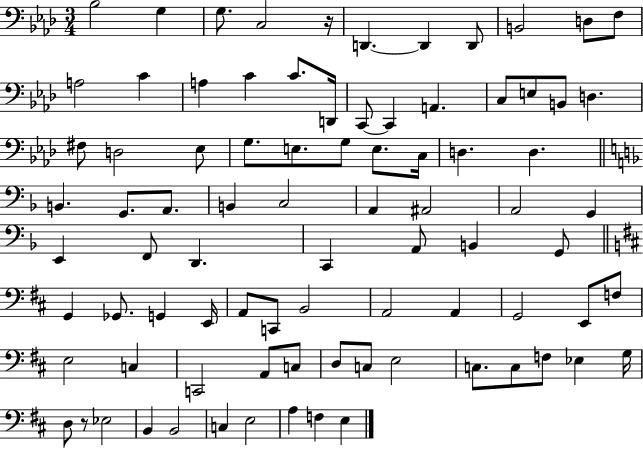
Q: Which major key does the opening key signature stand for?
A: Ab major